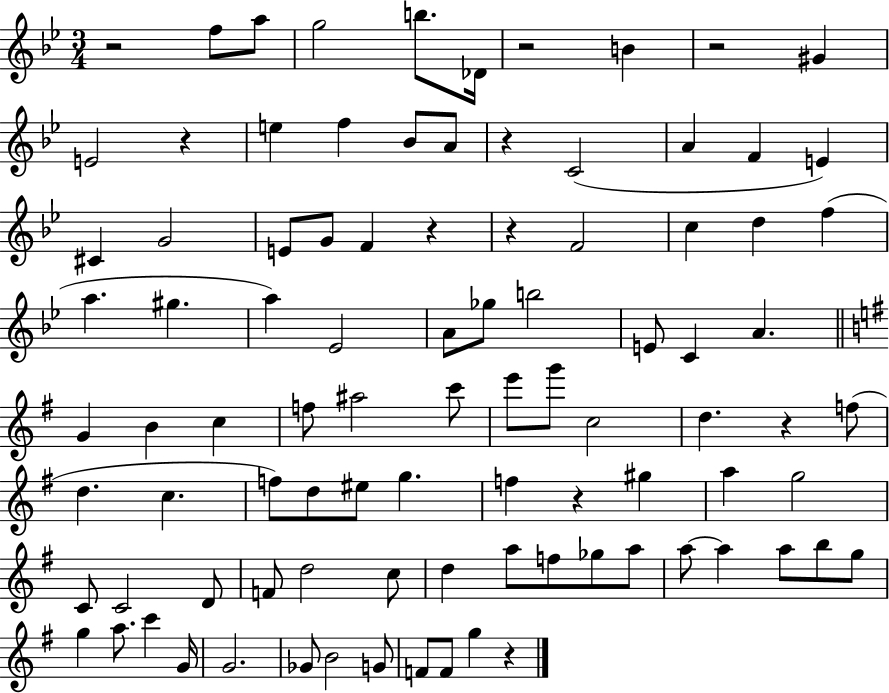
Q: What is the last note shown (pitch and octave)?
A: G5